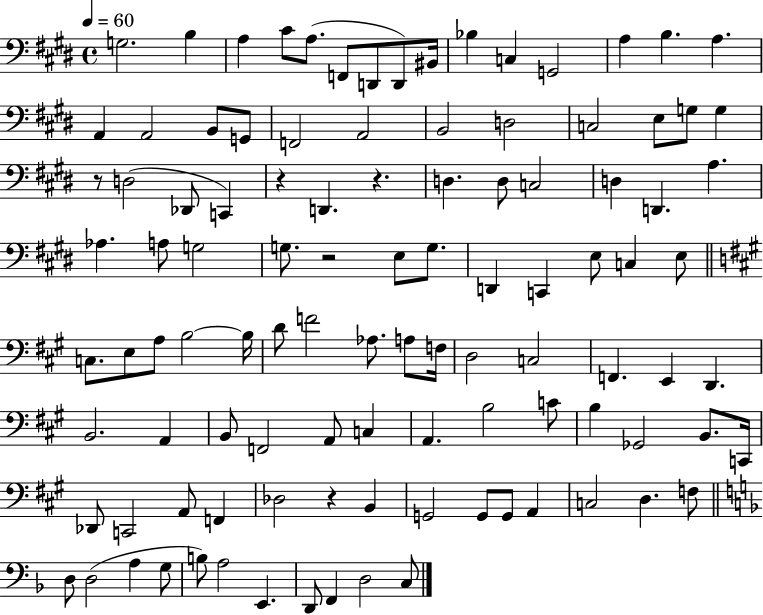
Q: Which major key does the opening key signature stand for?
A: E major